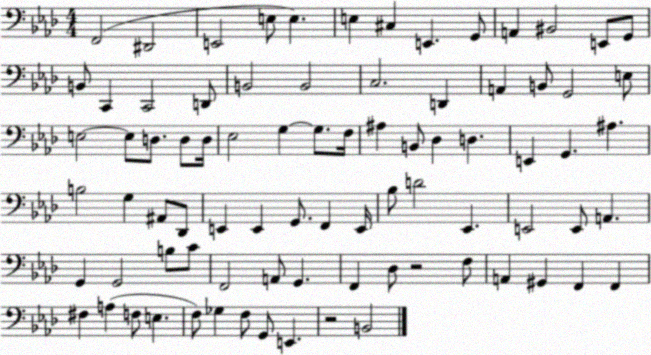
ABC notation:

X:1
T:
M:4/4
L:1/8
K:Ab clef=bass
(F,,4 ^D,,4 | =E,,4 =E, =E,3) | =E,2 ^C,2 =E,,3 G,, | =A,,2 ^B,,4 =E,, G,, |
=B,, C,,2 C,,4 =D,, | =B,,4 =B,,4 | C,6 =D,,2 | =A,,2 =B,, G,,4 =E, |
=E,4- =E, =D,3/2 =D, =D,/2 | E,4 G,2- G,3/2 F,/2 | ^A,2 =B,, D,2 =D,3 | =E,,2 G,,3 ^A,3 |
=B,4 G,2 ^A,, D,, | =E,,2 =E,,2 G,,3/2 F,,2 =E,,/2 | B, =D4 E,,3 | =E,,4 =E,, =A,,3 |
G,,2 G,,4 =B, C | F,,4 =A,, G,,3 | F,,2 D, z4 F, | =A,,2 ^G,,2 F,,2 F,,2 |
^F,2 (=A,2 =F, =E,3 | F,) _G,2 F, =G,, =E,,3 | z4 =B,,4 |]